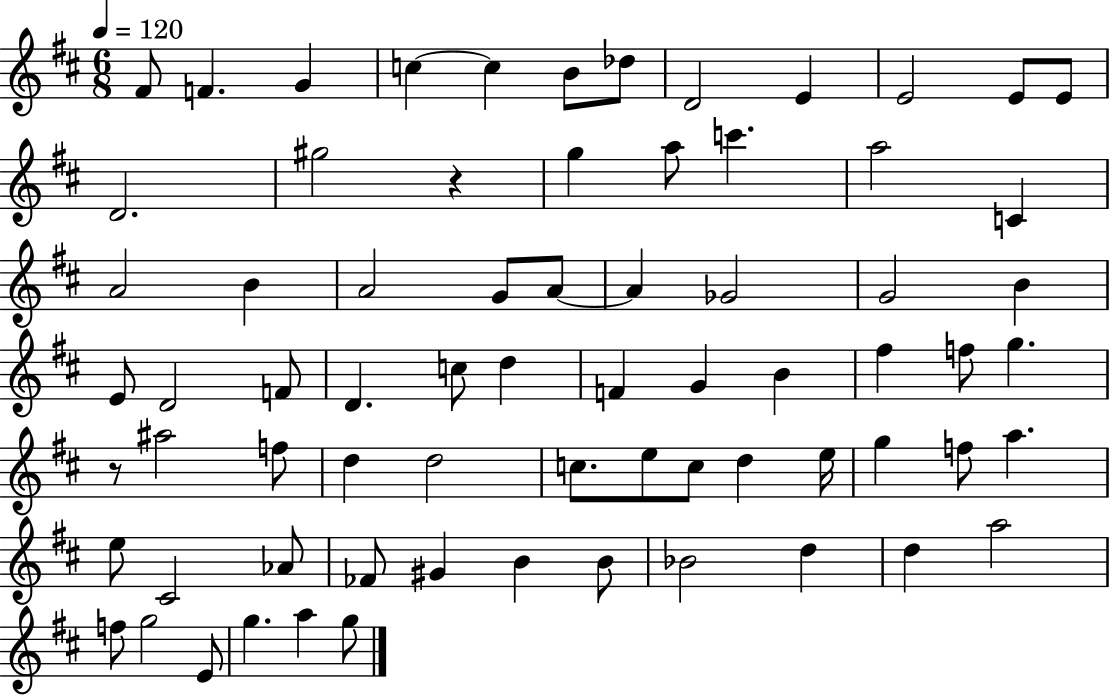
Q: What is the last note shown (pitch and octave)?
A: G5